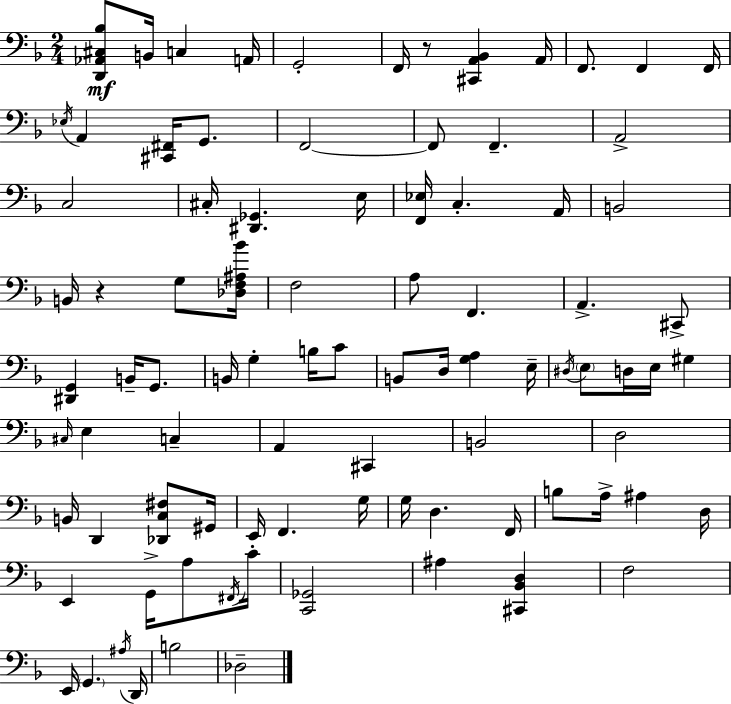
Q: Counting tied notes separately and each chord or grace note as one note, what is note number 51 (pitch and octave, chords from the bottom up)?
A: G#3